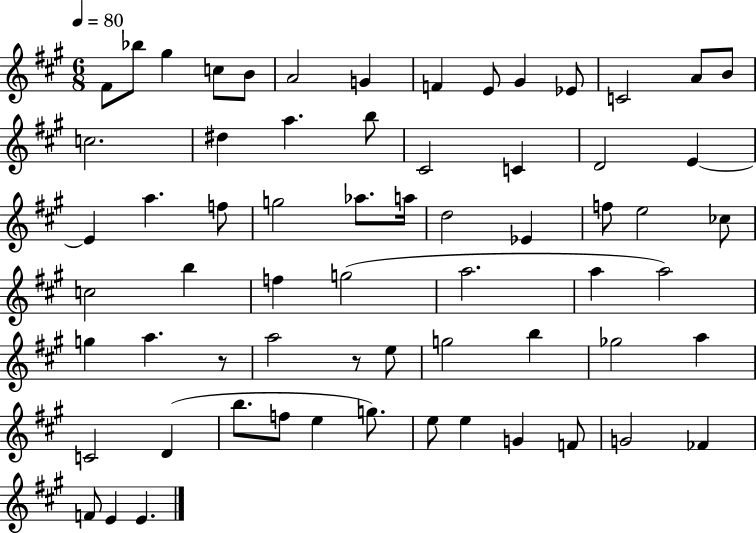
F#4/e Bb5/e G#5/q C5/e B4/e A4/h G4/q F4/q E4/e G#4/q Eb4/e C4/h A4/e B4/e C5/h. D#5/q A5/q. B5/e C#4/h C4/q D4/h E4/q E4/q A5/q. F5/e G5/h Ab5/e. A5/s D5/h Eb4/q F5/e E5/h Cb5/e C5/h B5/q F5/q G5/h A5/h. A5/q A5/h G5/q A5/q. R/e A5/h R/e E5/e G5/h B5/q Gb5/h A5/q C4/h D4/q B5/e. F5/e E5/q G5/e. E5/e E5/q G4/q F4/e G4/h Fb4/q F4/e E4/q E4/q.